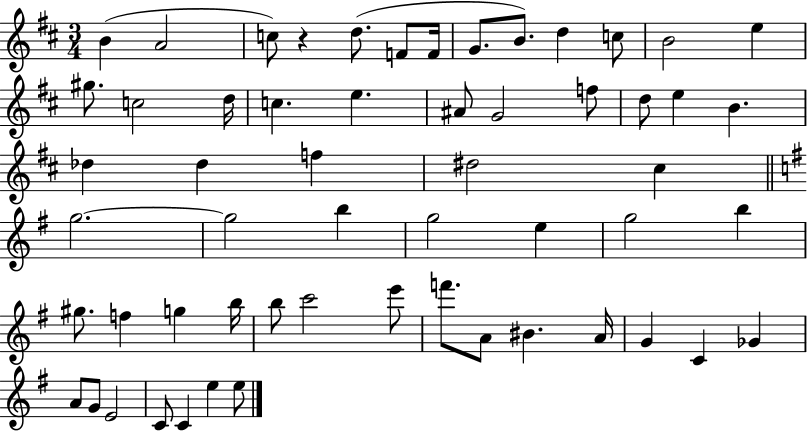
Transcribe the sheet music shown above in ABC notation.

X:1
T:
M:3/4
L:1/8
K:D
(B2 A4 | =c) z2 (d3/2 =F =F/2 | G3/2 B3/2) d2 =c | B4 e2 |
^g3/2 =c4 d/2 | =c3 e3 | ^A G4 =f | d e2 B3 |
_d2 _d2 =f2 | ^d4 c2 ||
K:G
g6- | g4 b2 | g4 e2 | g4 b2 |
^g3/2 =f2 =g2 b/2 | b c'4 e' | =f'3/2 A ^B3 A/2 | G2 C2 _G2 |
A G E4 | C C2 e2 e |]